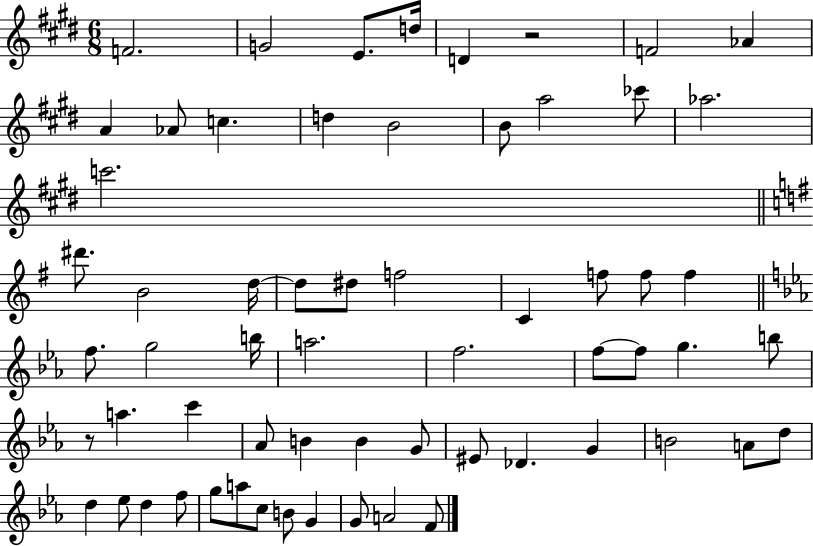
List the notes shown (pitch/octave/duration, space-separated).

F4/h. G4/h E4/e. D5/s D4/q R/h F4/h Ab4/q A4/q Ab4/e C5/q. D5/q B4/h B4/e A5/h Cb6/e Ab5/h. C6/h. D#6/e. B4/h D5/s D5/e D#5/e F5/h C4/q F5/e F5/e F5/q F5/e. G5/h B5/s A5/h. F5/h. F5/e F5/e G5/q. B5/e R/e A5/q. C6/q Ab4/e B4/q B4/q G4/e E#4/e Db4/q. G4/q B4/h A4/e D5/e D5/q Eb5/e D5/q F5/e G5/e A5/e C5/e B4/e G4/q G4/e A4/h F4/e